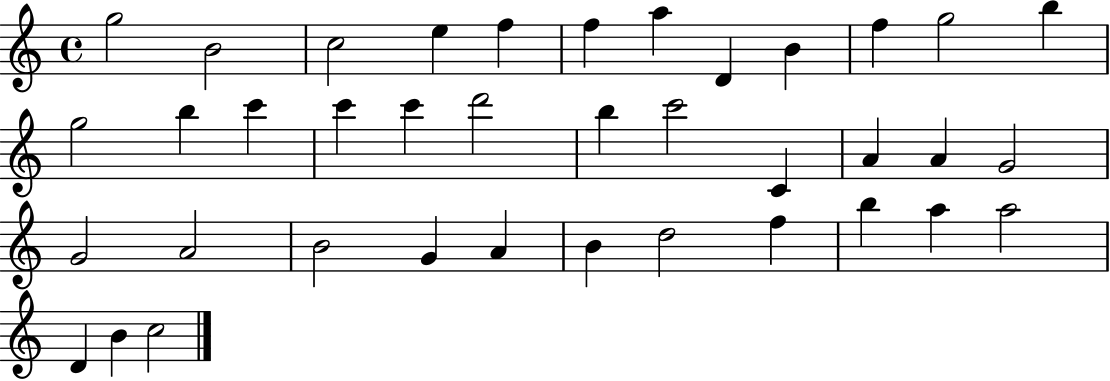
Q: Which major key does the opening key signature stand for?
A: C major